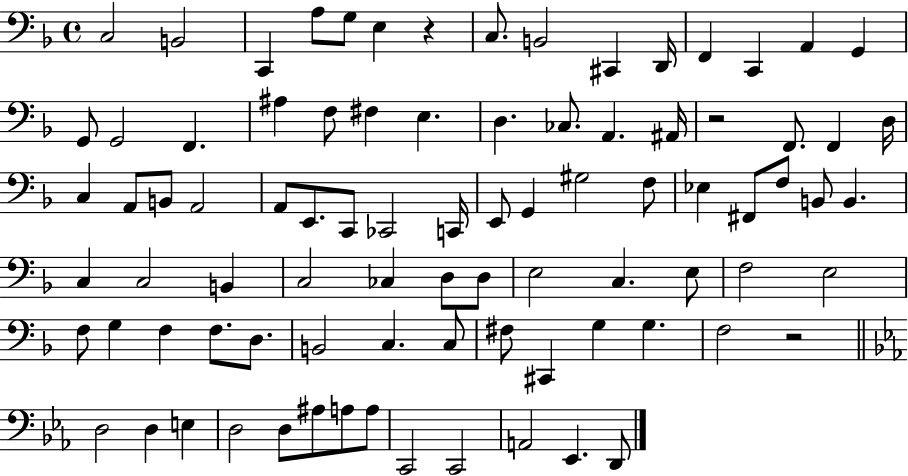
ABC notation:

X:1
T:
M:C
L:1/8
K:F clef=bass
C,4 =B,,4 | C,,2 A, G, E,2 z2 | C,3/2 =B,,4 ^C,,2 D,,/2 | F,,2 C,,2 A,,2 G,,2 |
G,, G,,4 F,,3 | ^A,2 F, ^F,2 E,3 | D,3 _C,3/2 A,,3 ^A,,/2 | z4 F,,3/2 F,,2 D,/2 |
C,2 A,, =B,, A,,4 | A,, E,,3/2 C,, _C,,4 =C,,/2 | E,, G,,2 ^G,4 F, | _E,2 ^F,, =F, =B,, =B,,3 |
C,2 C,4 =B,,2 | C,4 _C,2 D, D, | E,4 C,3 E, | F,4 E,4 |
F, G,2 F,2 F,3/2 D,3/2 | =B,,4 C,3 C, | ^F, ^C,,2 G,2 G,3 | F,4 z4 ||
K:Eb clef=bass
D,4 D,2 =E,2 | D,4 D, ^A, =A, =A, | C,,4 C,,4 | =A,,4 E,,3 D,, |]